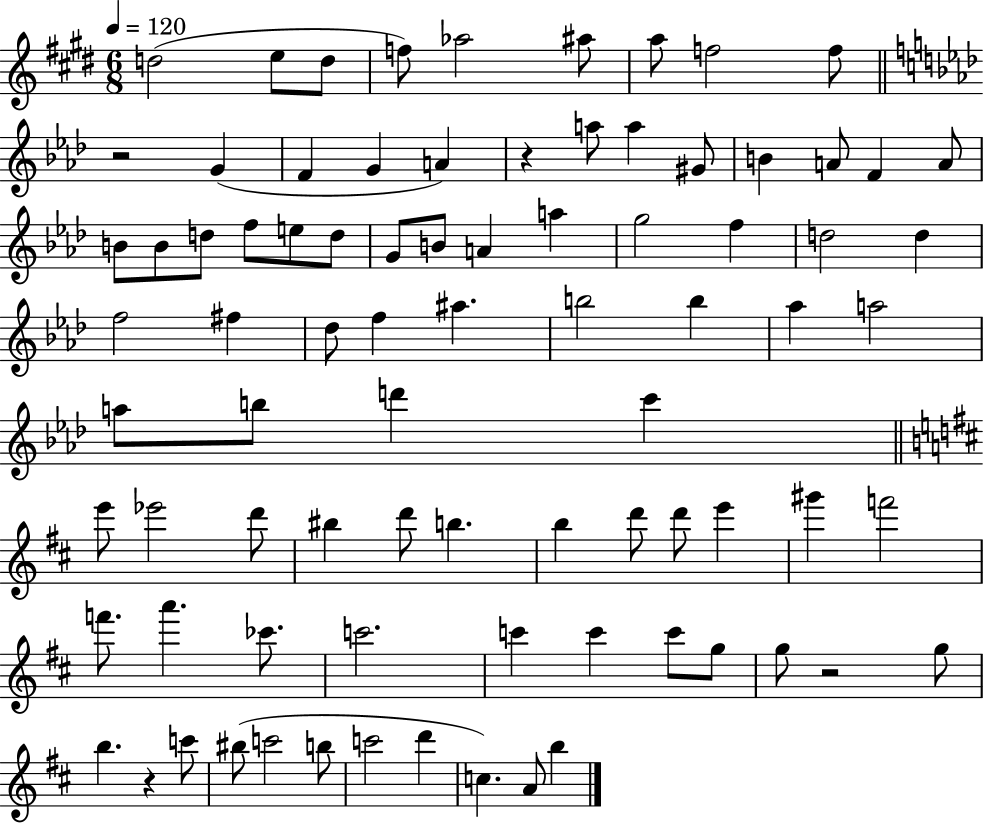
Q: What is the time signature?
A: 6/8